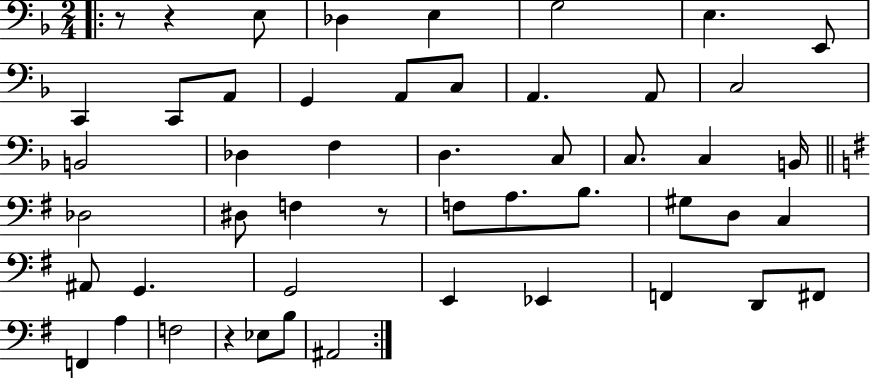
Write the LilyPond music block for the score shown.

{
  \clef bass
  \numericTimeSignature
  \time 2/4
  \key f \major
  \repeat volta 2 { \bar ".|:" r8 r4 e8 | des4 e4 | g2 | e4. e,8 | \break c,4 c,8 a,8 | g,4 a,8 c8 | a,4. a,8 | c2 | \break b,2 | des4 f4 | d4. c8 | c8. c4 b,16 | \break \bar "||" \break \key g \major des2 | dis8 f4 r8 | f8 a8. b8. | gis8 d8 c4 | \break ais,8 g,4. | g,2 | e,4 ees,4 | f,4 d,8 fis,8 | \break f,4 a4 | f2 | r4 ees8 b8 | ais,2 | \break }
}